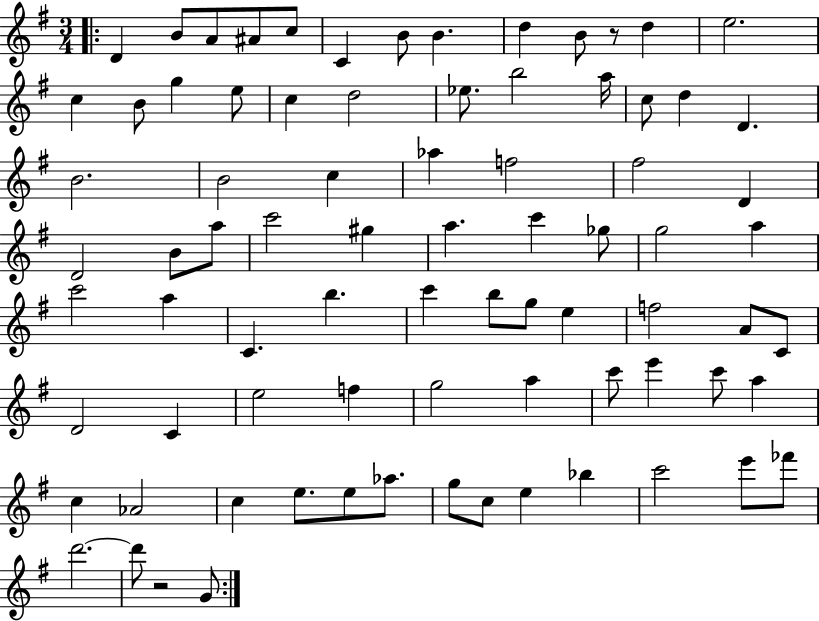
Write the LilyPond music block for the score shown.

{
  \clef treble
  \numericTimeSignature
  \time 3/4
  \key g \major
  \repeat volta 2 { \bar ".|:" d'4 b'8 a'8 ais'8 c''8 | c'4 b'8 b'4. | d''4 b'8 r8 d''4 | e''2. | \break c''4 b'8 g''4 e''8 | c''4 d''2 | ees''8. b''2 a''16 | c''8 d''4 d'4. | \break b'2. | b'2 c''4 | aes''4 f''2 | fis''2 d'4 | \break d'2 b'8 a''8 | c'''2 gis''4 | a''4. c'''4 ges''8 | g''2 a''4 | \break c'''2 a''4 | c'4. b''4. | c'''4 b''8 g''8 e''4 | f''2 a'8 c'8 | \break d'2 c'4 | e''2 f''4 | g''2 a''4 | c'''8 e'''4 c'''8 a''4 | \break c''4 aes'2 | c''4 e''8. e''8 aes''8. | g''8 c''8 e''4 bes''4 | c'''2 e'''8 fes'''8 | \break d'''2.~ | d'''8 r2 g'8 | }
}